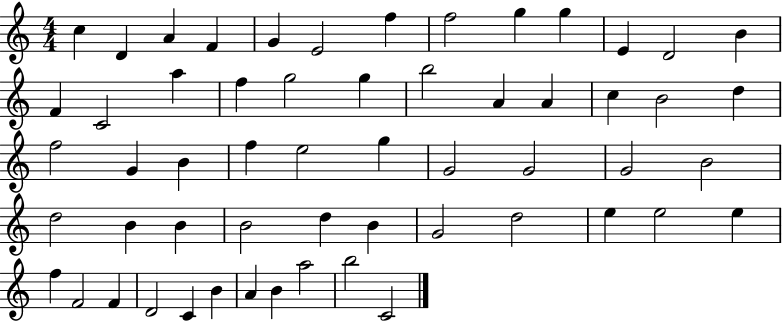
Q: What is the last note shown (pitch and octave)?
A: C4